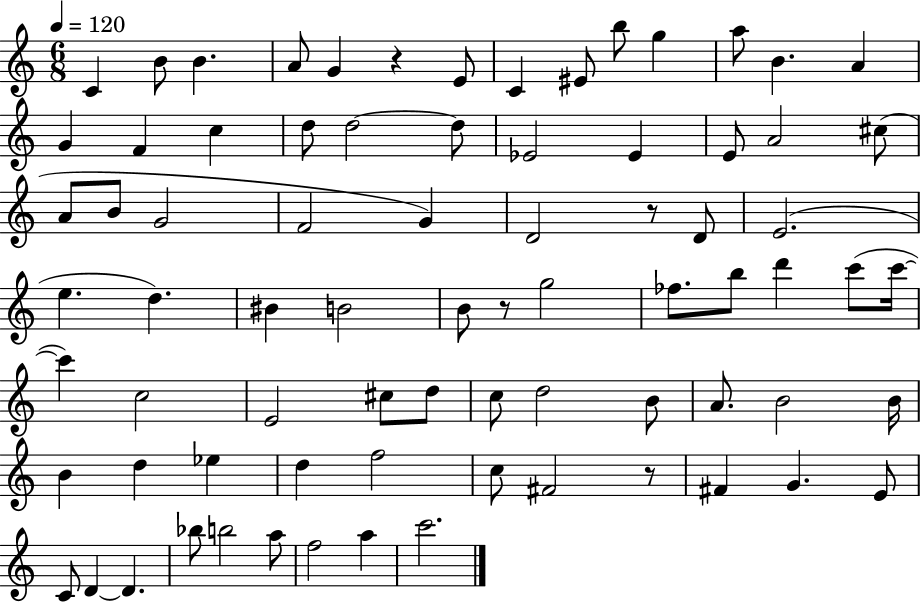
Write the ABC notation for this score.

X:1
T:
M:6/8
L:1/8
Q:1/4=120
K:C
C2 B B3 | A G2 z2 E | C2 ^E b g2 | a B3 A2 |
G2 F2 c2 | d d4- d | _E4 _E2 | E A4 (^c |
A B G4 | F4 G2) | D4 z D | (E6 |
e3 d3) | ^B2 =B4 | B z g4 | _f3/2 b d'2 (c' c'/2- |
c'2) c4 | E4 ^c d | c d4 B | A3/2 B4 B/2 |
B2 d2 _e2 | d2 f4 | c ^F4 z | ^F2 G3 E |
C D2- D3 | _b =b4 a | f4 a2 | c'6 |]